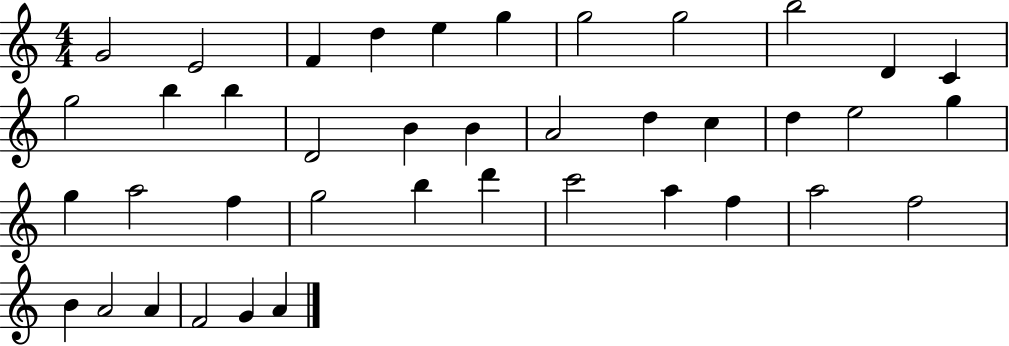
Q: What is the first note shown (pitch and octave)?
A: G4